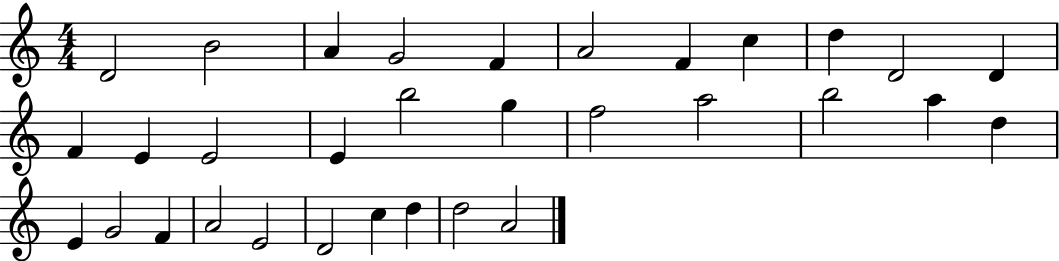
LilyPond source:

{
  \clef treble
  \numericTimeSignature
  \time 4/4
  \key c \major
  d'2 b'2 | a'4 g'2 f'4 | a'2 f'4 c''4 | d''4 d'2 d'4 | \break f'4 e'4 e'2 | e'4 b''2 g''4 | f''2 a''2 | b''2 a''4 d''4 | \break e'4 g'2 f'4 | a'2 e'2 | d'2 c''4 d''4 | d''2 a'2 | \break \bar "|."
}